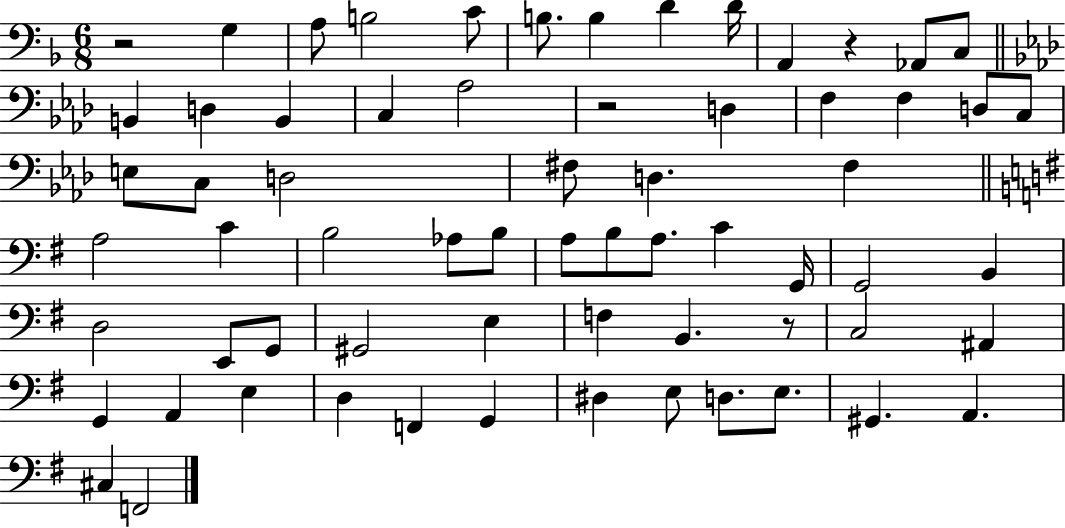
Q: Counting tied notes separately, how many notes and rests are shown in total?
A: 66